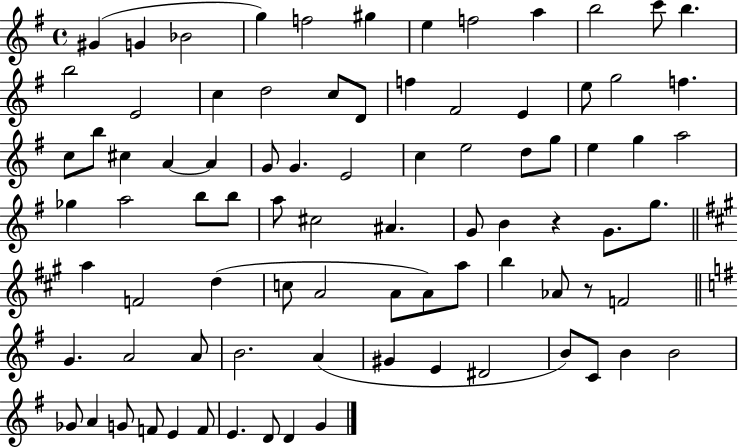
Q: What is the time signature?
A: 4/4